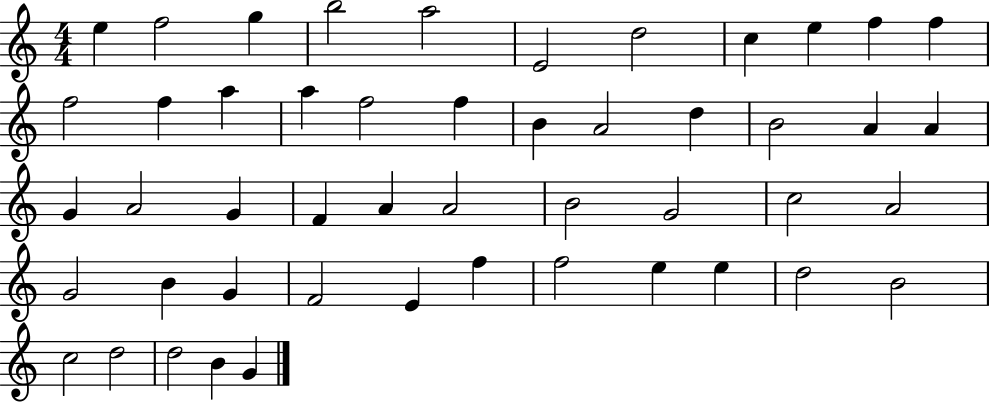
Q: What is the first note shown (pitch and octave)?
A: E5